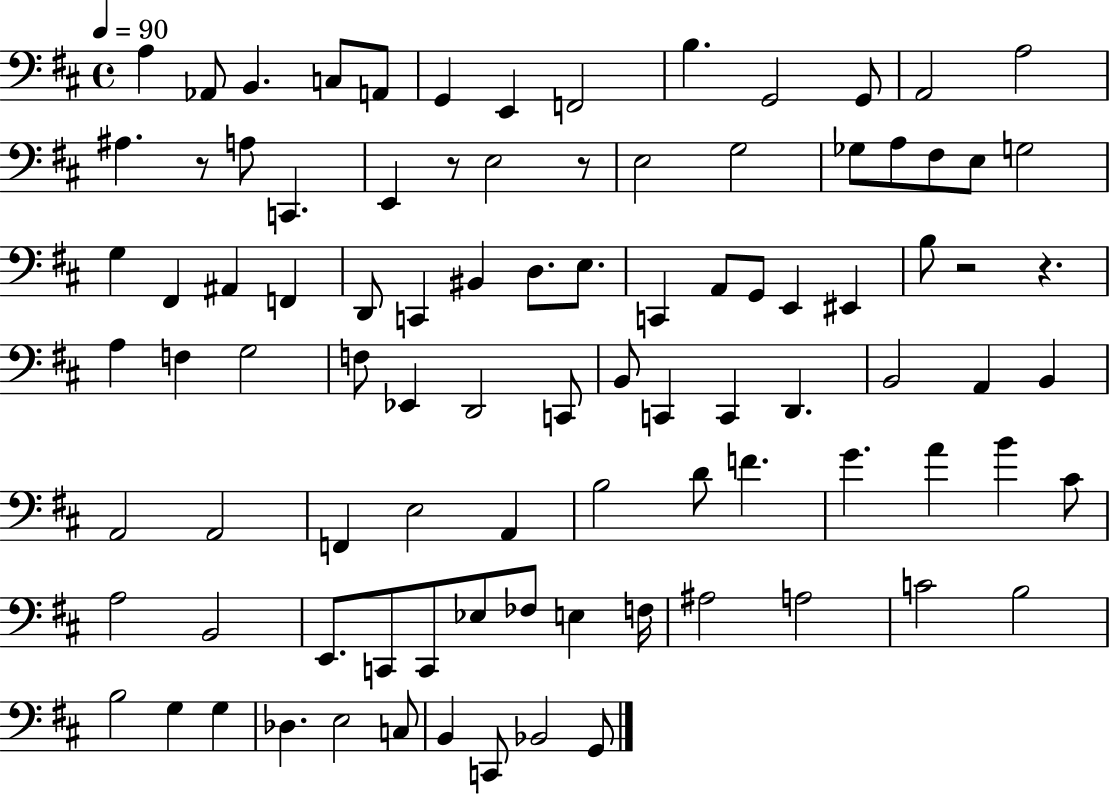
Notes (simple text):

A3/q Ab2/e B2/q. C3/e A2/e G2/q E2/q F2/h B3/q. G2/h G2/e A2/h A3/h A#3/q. R/e A3/e C2/q. E2/q R/e E3/h R/e E3/h G3/h Gb3/e A3/e F#3/e E3/e G3/h G3/q F#2/q A#2/q F2/q D2/e C2/q B#2/q D3/e. E3/e. C2/q A2/e G2/e E2/q E#2/q B3/e R/h R/q. A3/q F3/q G3/h F3/e Eb2/q D2/h C2/e B2/e C2/q C2/q D2/q. B2/h A2/q B2/q A2/h A2/h F2/q E3/h A2/q B3/h D4/e F4/q. G4/q. A4/q B4/q C#4/e A3/h B2/h E2/e. C2/e C2/e Eb3/e Fb3/e E3/q F3/s A#3/h A3/h C4/h B3/h B3/h G3/q G3/q Db3/q. E3/h C3/e B2/q C2/e Bb2/h G2/e